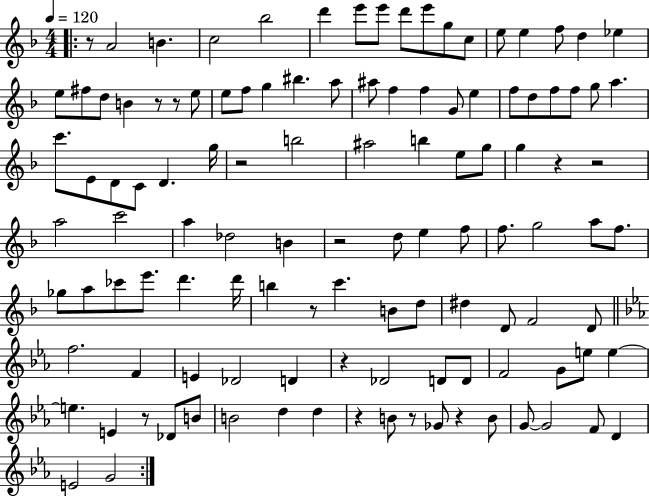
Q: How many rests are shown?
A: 13